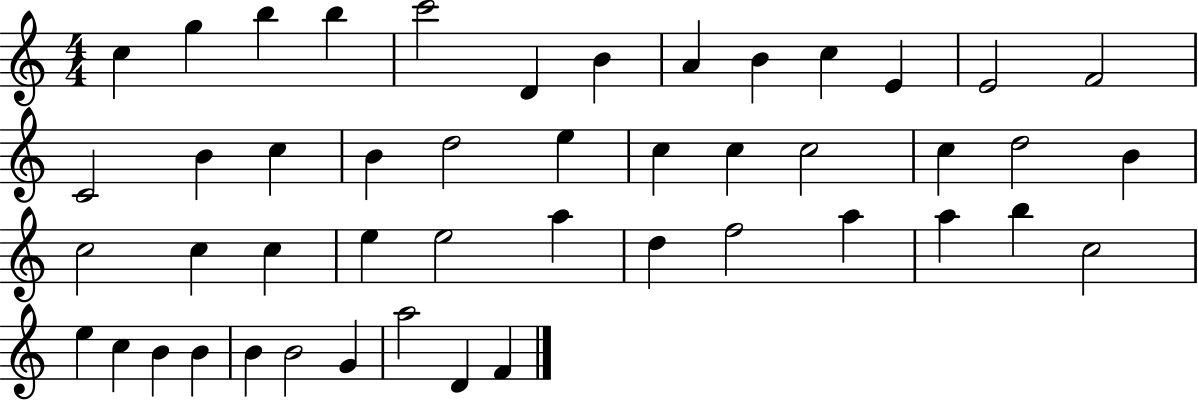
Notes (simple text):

C5/q G5/q B5/q B5/q C6/h D4/q B4/q A4/q B4/q C5/q E4/q E4/h F4/h C4/h B4/q C5/q B4/q D5/h E5/q C5/q C5/q C5/h C5/q D5/h B4/q C5/h C5/q C5/q E5/q E5/h A5/q D5/q F5/h A5/q A5/q B5/q C5/h E5/q C5/q B4/q B4/q B4/q B4/h G4/q A5/h D4/q F4/q